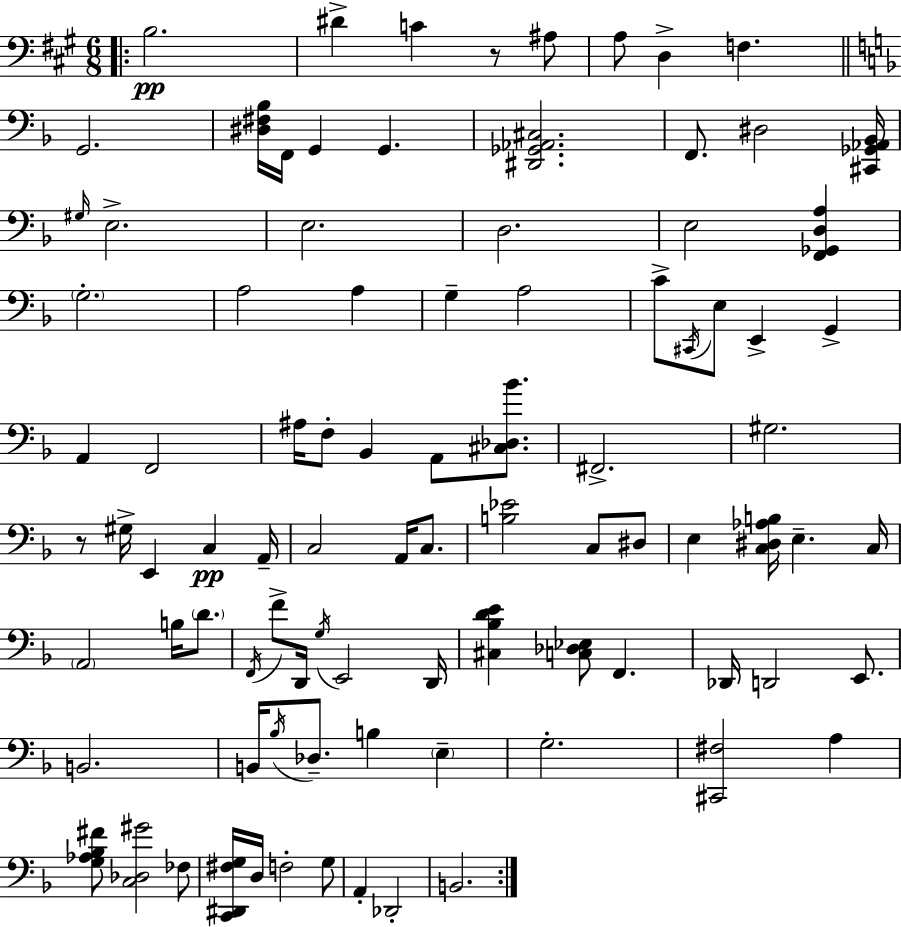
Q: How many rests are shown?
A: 2